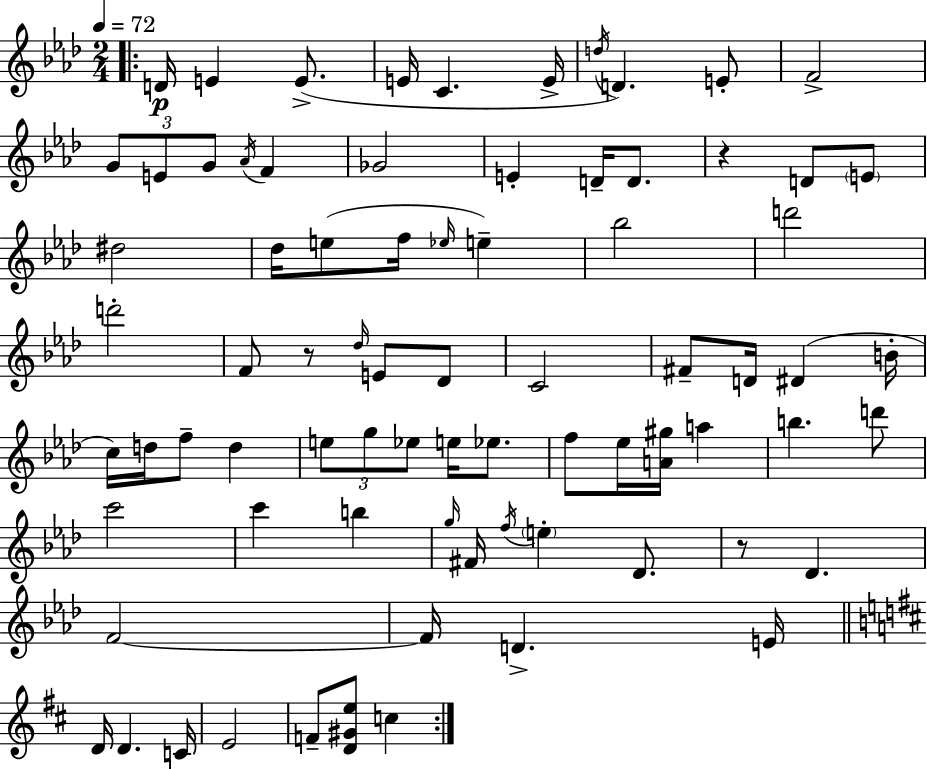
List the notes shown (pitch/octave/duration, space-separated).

D4/s E4/q E4/e. E4/s C4/q. E4/s {D5/s} D4/q. E4/e F4/h 3(G4/e E4/e G4/e) {Ab4/s} F4/q Gb4/h E4/q D4/s D4/e. R/q D4/e E4/e D#5/h Db5/s E5/e F5/s {Eb5/s} E5/q Bb5/h D6/h D6/h F4/e R/e {Db5/s} E4/e Db4/e C4/h F#4/e D4/s D#4/q B4/s C5/s D5/s F5/e D5/q 3(E5/e G5/e Eb5/e) E5/s Eb5/e. F5/e Eb5/s [A4,G#5]/s A5/q B5/q. D6/e C6/h C6/q B5/q {G5/s} F#4/s {F5/s} E5/q Db4/e. R/e Db4/q. F4/h F4/s D4/q. E4/s D4/s D4/q. C4/s E4/h F4/e [D4,G#4,E5]/e C5/q